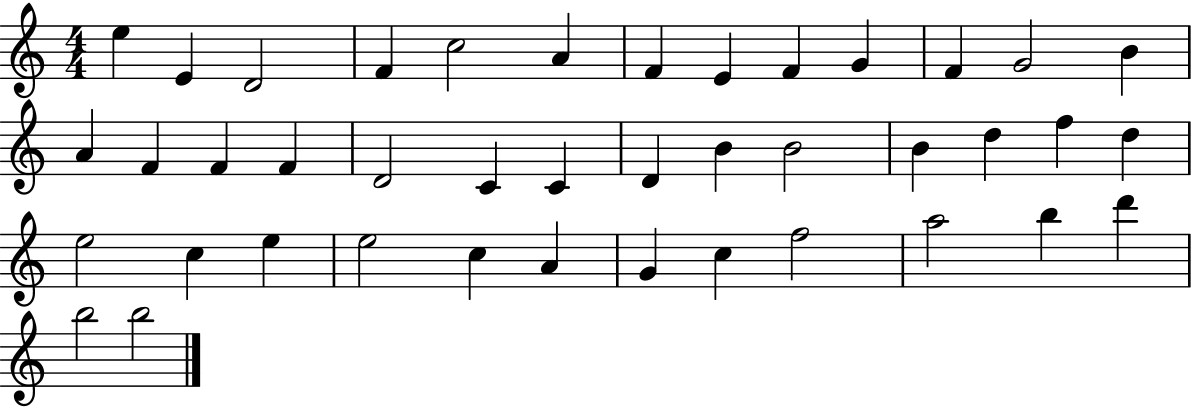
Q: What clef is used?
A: treble